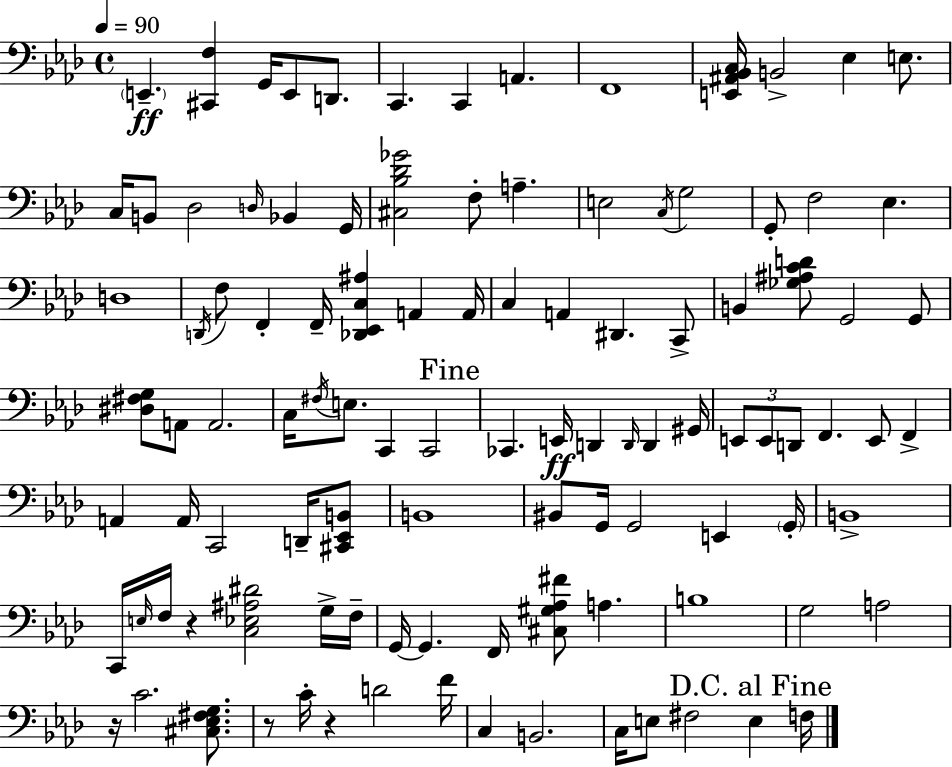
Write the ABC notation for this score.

X:1
T:
M:C
L:1/8
Q:1/4=90
K:Ab clef=bass
!ff!!tenuto!=E,,3 [^C,,F,]2 G,,/2 =E,, =D,,3/2 | C,,3 C,,2 =A,,3 | F,,8 | [=E,,^A,,B,,C,]/2 !accent!=B,,4 _E,2 =E,3/2 |
C,/2 =B,, D,4 {=D,/2} _B,,2 G,,/2 | [^C,B,D_G]4 .F, !tenuto!=A,3 | =E,4 {/C,/2} G,4 | .G,, F,4 E,3 |
=D,8 | {/=D,,/2} F, .F,,2 !tenuto!F,,/2 [_D,,E,,C,^A,]2 =A,,2 =A,,/2 | C,2 =A,,2 ^D,,3 !accent!C,, | =B,,2 [_G,^A,C=D] =G,,4 =G,, |
[^D,^F,G,] =A,, =A,,6 | C,/2 {/^F,/2} =E,3/2 C,,2 C,,4 "^Fine"| _C,,3 !ff!=E,,/2 =D,,2 {=D,,/2} =D,,2 ^G,,/2 | (3=E,, =E,, =D,, F,,3 =E,, !accent!F,,2 |
=A,,2 =A,,/2 C,,4 !tenuto!=D,,/2 [^C,,E,,=B,,] | =B,,8 | ^B,, G,,/2 G,,4 =E,,2 .G,,/2 | !accent!=B,,8 |
C,,/2 {=E,/2} F,/2 z2 [C,_E,^A,^D]4 !accent!G,/2 !tenuto!F,/2 | G,,/2- G,,3 F,,/2 [^C,^G,A,^F] =A,3 | =B,8 | G,4 =A,4 |
z/2 C6 [^C,E,^F,G,]3/2 | z .C/2 z2 =D4 F/2 | C,2 =B,,6 | C,/2 =E, ^F,4 =E,2 =F,/2 "^D.C. al Fine"|]